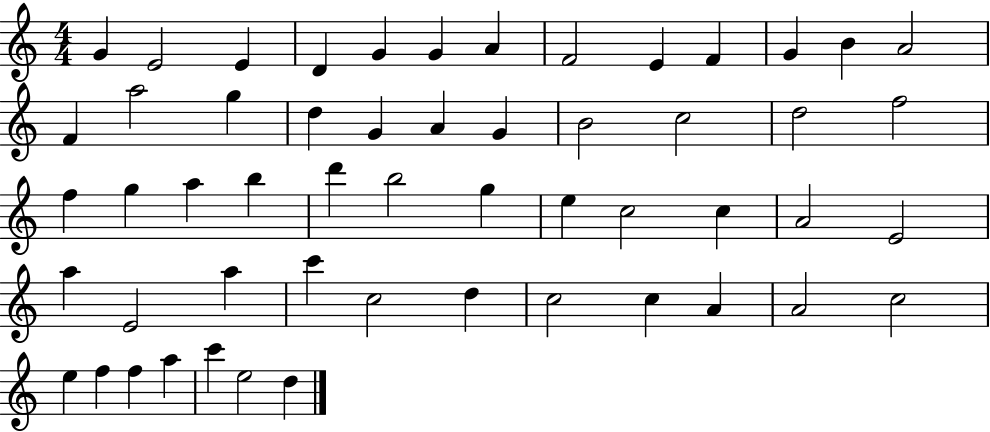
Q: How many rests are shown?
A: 0